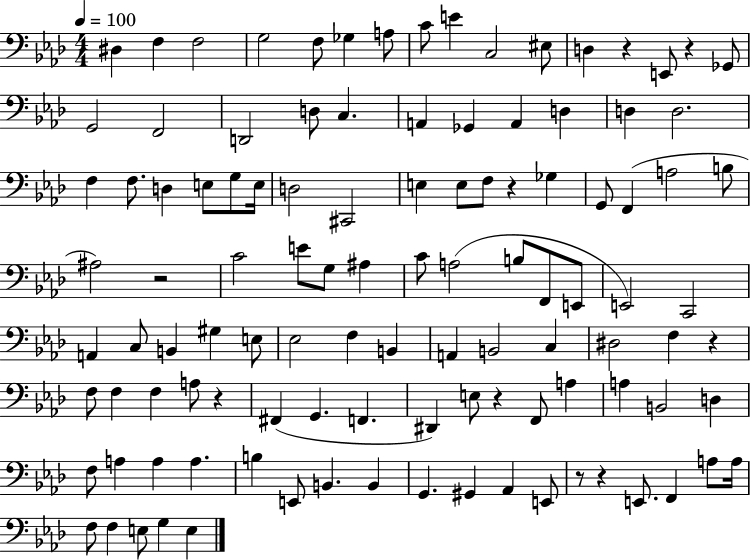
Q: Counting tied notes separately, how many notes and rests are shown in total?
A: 110